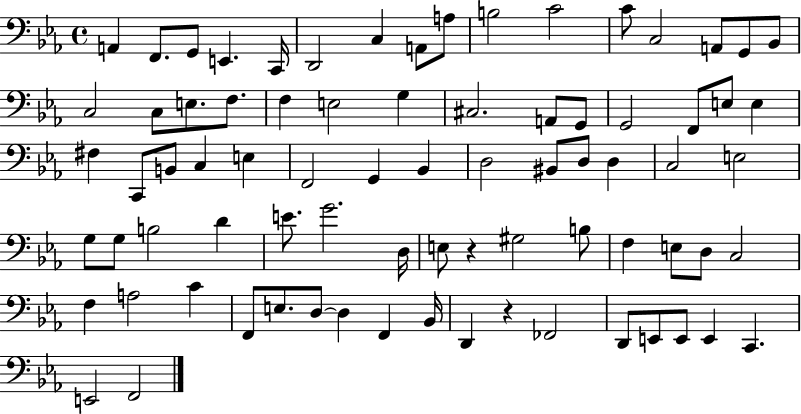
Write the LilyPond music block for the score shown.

{
  \clef bass
  \time 4/4
  \defaultTimeSignature
  \key ees \major
  a,4 f,8. g,8 e,4. c,16 | d,2 c4 a,8 a8 | b2 c'2 | c'8 c2 a,8 g,8 bes,8 | \break c2 c8 e8. f8. | f4 e2 g4 | cis2. a,8 g,8 | g,2 f,8 e8 e4 | \break fis4 c,8 b,8 c4 e4 | f,2 g,4 bes,4 | d2 bis,8 d8 d4 | c2 e2 | \break g8 g8 b2 d'4 | e'8. g'2. d16 | e8 r4 gis2 b8 | f4 e8 d8 c2 | \break f4 a2 c'4 | f,8 e8. d8~ d4 f,4 bes,16 | d,4 r4 fes,2 | d,8 e,8 e,8 e,4 c,4. | \break e,2 f,2 | \bar "|."
}